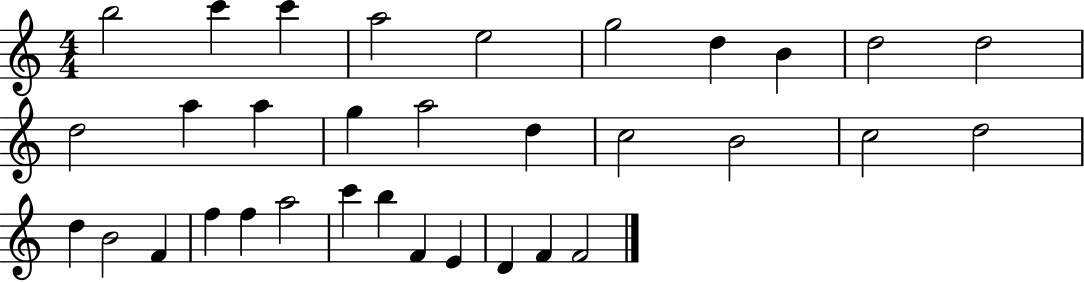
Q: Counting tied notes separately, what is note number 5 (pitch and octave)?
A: E5